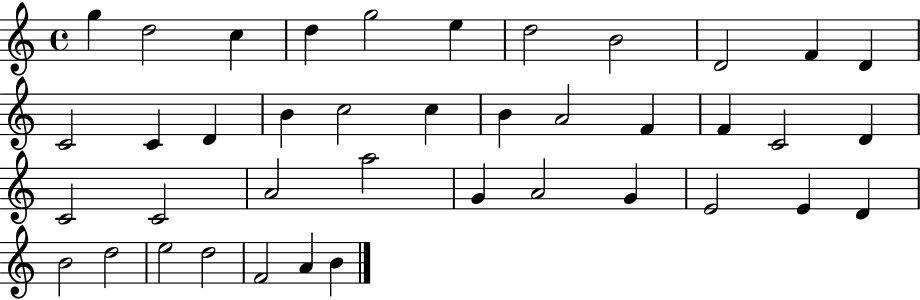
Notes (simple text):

G5/q D5/h C5/q D5/q G5/h E5/q D5/h B4/h D4/h F4/q D4/q C4/h C4/q D4/q B4/q C5/h C5/q B4/q A4/h F4/q F4/q C4/h D4/q C4/h C4/h A4/h A5/h G4/q A4/h G4/q E4/h E4/q D4/q B4/h D5/h E5/h D5/h F4/h A4/q B4/q